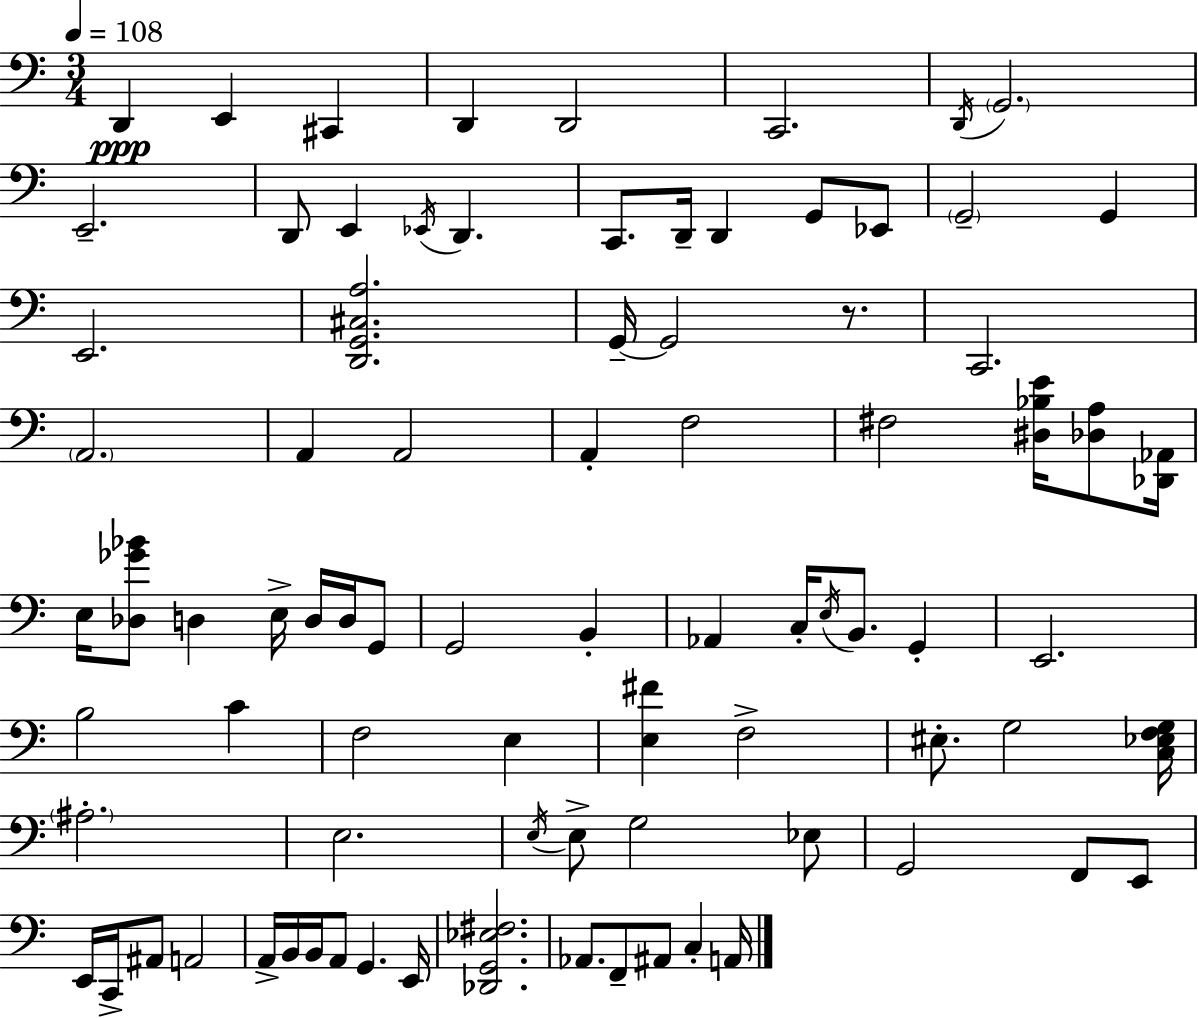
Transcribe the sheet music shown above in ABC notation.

X:1
T:
M:3/4
L:1/8
Q:1/4=108
K:Am clef=bass
!ppp!D,,2 E,,2 ^C,,2 | D,,2 D,,4 | C,,6 | {/D,,/2} G,,6 |
!tenuto!E,,6 | D,, E,,2 {/_E,,/2} D,,3 | C,,3/2 !tenuto!D,,/2 D,,2 G,, _E,, | !tenuto!G,,4 G,,2 |
E,,6 | [D,,G,,^C,A,]6 | !tenuto!G,,/2- G,,4 z3/2 | C,,6 |
A,,6 | A,,2 A,,4 | .A,,2 F,4 | ^F,4 [^D,_B,E]/2 [_D,A,] [_D,,_A,,]/2 |
E,/2 [_D,_G_B] =D,2 !accent!E,/2 =D,/2 =D,/2 =G,, | G,,4 .B,,2 | _A,,2 .C,/2 {/E,/2} B,,3/2 .G,,2 | E,,6 |
B,4 C2 | F,4 E,2 | [E,^F]2 !accent!=F,4 | .^E,3/2 G,4 [C,_E,F,G,]/2 |
.^A,6 | E,6 | {/E,/2} !accent!E, G,4 _E, | G,,4 F,, E,, |
E,,/2 !accent!C,,/2 ^A,, =A,,4 | !accent!A,,/2 B,,/2 B,,/2 A,, G,,3 E,,/2 | [_D,,G,,_E,^F,]6 | _A,,3/2 !tenuto!F,, ^A,, .C,2 =A,,/2 |]